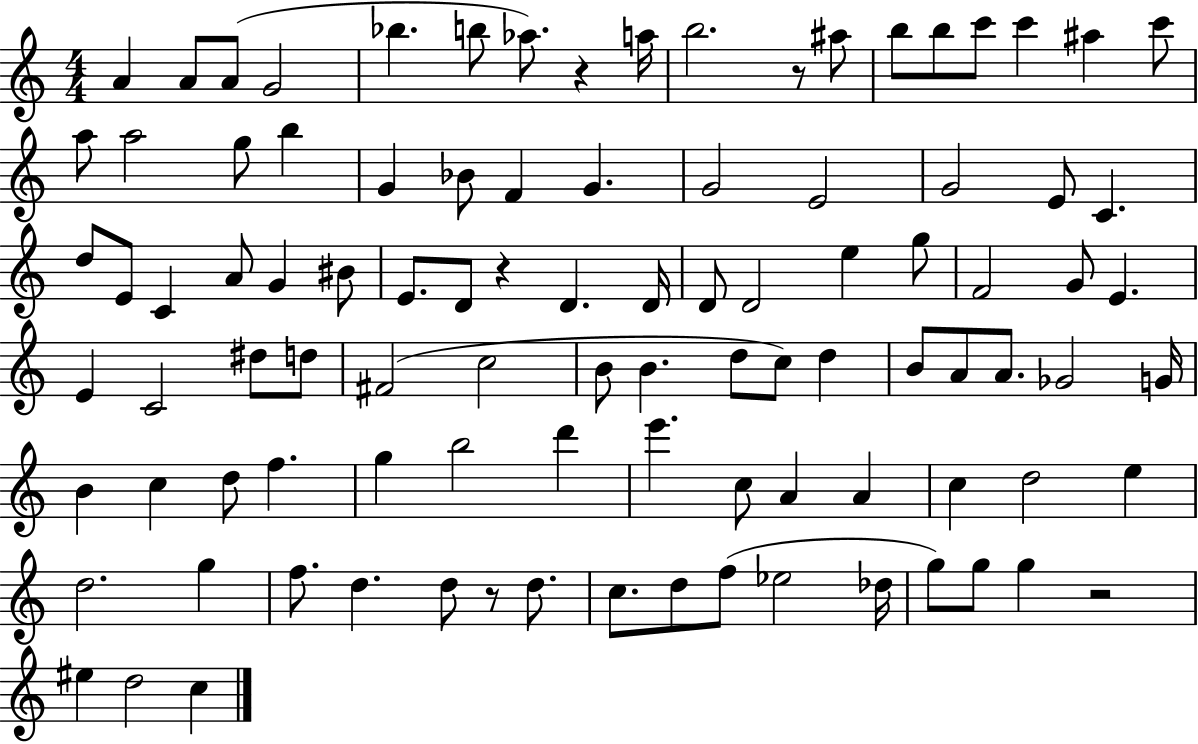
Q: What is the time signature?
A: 4/4